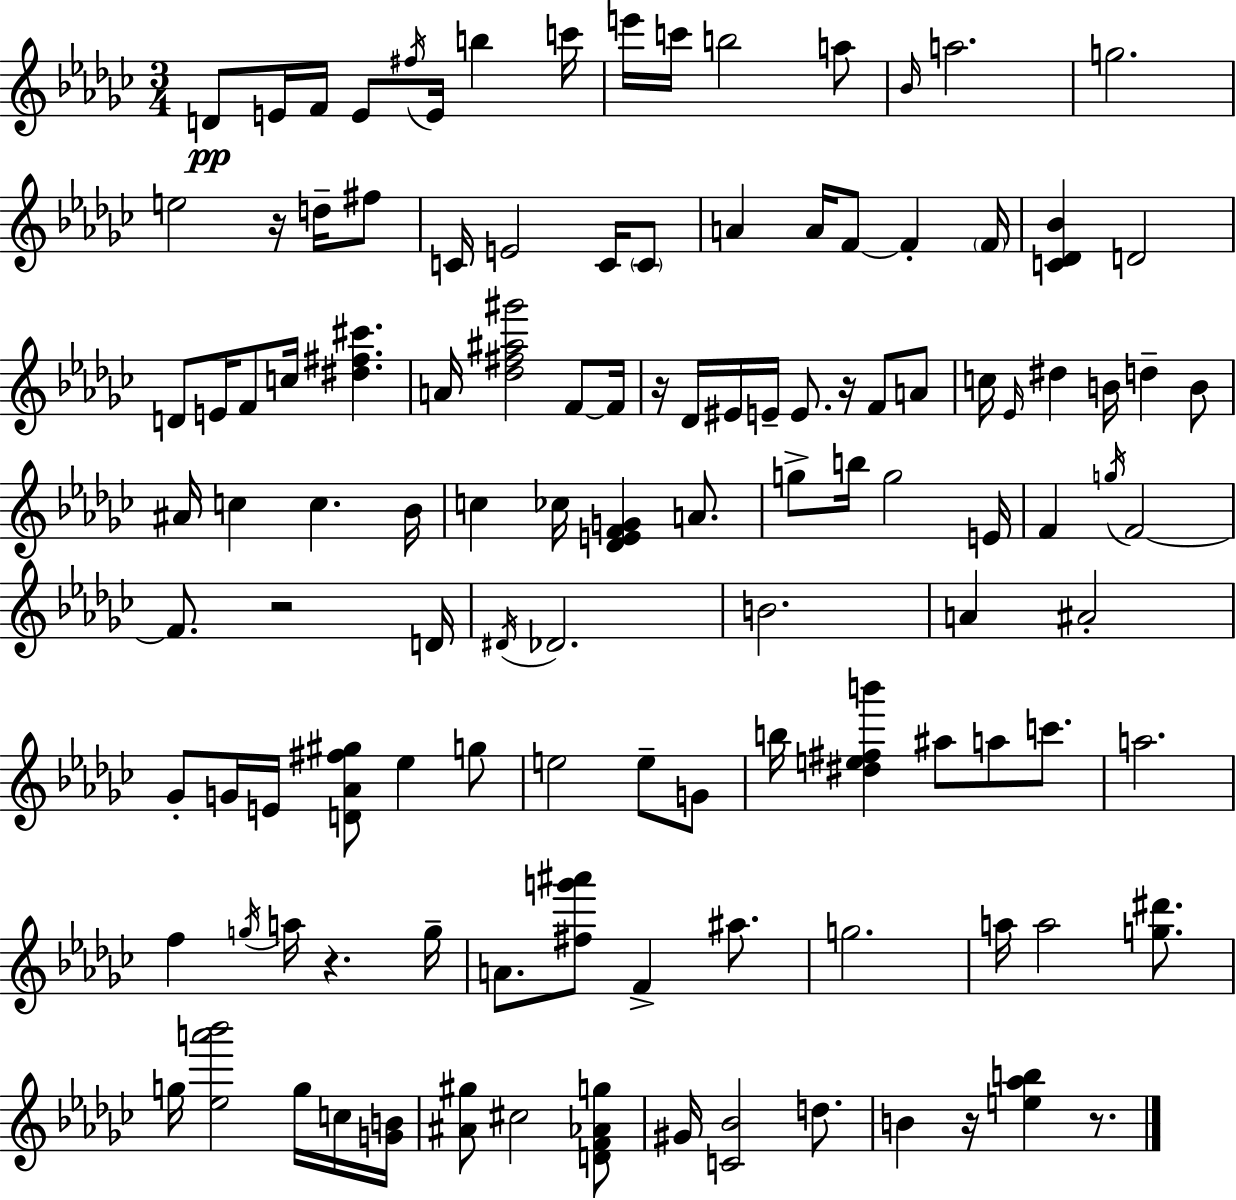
D4/e E4/s F4/s E4/e {F#5/s} E4/s B5/q C6/s E6/s C6/s B5/h A5/e {Bb4/s} A5/h. G5/h. E5/h R/s D5/s F#5/e C4/s E4/h C4/s C4/e A4/q A4/s F4/e F4/q F4/s [C4,Db4,Bb4]/q D4/h D4/e E4/s F4/e C5/s [D#5,F#5,C#6]/q. A4/s [Db5,F#5,A#5,G#6]/h F4/e F4/s R/s Db4/s E#4/s E4/s E4/e. R/s F4/e A4/e C5/s {Eb4/s} D#5/q B4/s D5/q B4/e A#4/s C5/q C5/q. Bb4/s C5/q Cb5/s [Db4,E4,F4,G4]/q A4/e. G5/e B5/s G5/h E4/s F4/q {G5/s} F4/h F4/e. R/h D4/s {D#4/s} Db4/h. B4/h. A4/q A#4/h Gb4/e G4/s E4/s [D4,Ab4,F#5,G#5]/e Eb5/q G5/e E5/h E5/e G4/e B5/s [D#5,E5,F#5,B6]/q A#5/e A5/e C6/e. A5/h. F5/q {G5/s} A5/s R/q. G5/s A4/e. [F#5,G6,A#6]/e F4/q A#5/e. G5/h. A5/s A5/h [G5,D#6]/e. G5/s [Eb5,A6,Bb6]/h G5/s C5/s [G4,B4]/s [A#4,G#5]/e C#5/h [D4,F4,Ab4,G5]/e G#4/s [C4,Bb4]/h D5/e. B4/q R/s [E5,Ab5,B5]/q R/e.